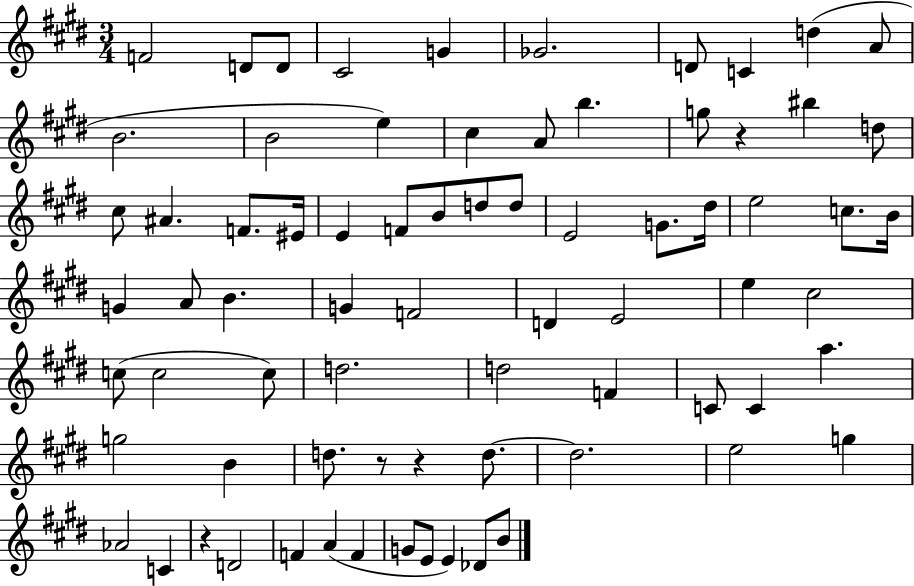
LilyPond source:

{
  \clef treble
  \numericTimeSignature
  \time 3/4
  \key e \major
  f'2 d'8 d'8 | cis'2 g'4 | ges'2. | d'8 c'4 d''4( a'8 | \break b'2. | b'2 e''4) | cis''4 a'8 b''4. | g''8 r4 bis''4 d''8 | \break cis''8 ais'4. f'8. eis'16 | e'4 f'8 b'8 d''8 d''8 | e'2 g'8. dis''16 | e''2 c''8. b'16 | \break g'4 a'8 b'4. | g'4 f'2 | d'4 e'2 | e''4 cis''2 | \break c''8( c''2 c''8) | d''2. | d''2 f'4 | c'8 c'4 a''4. | \break g''2 b'4 | d''8. r8 r4 d''8.~ | d''2. | e''2 g''4 | \break aes'2 c'4 | r4 d'2 | f'4 a'4( f'4 | g'8 e'8 e'4) des'8 b'8 | \break \bar "|."
}